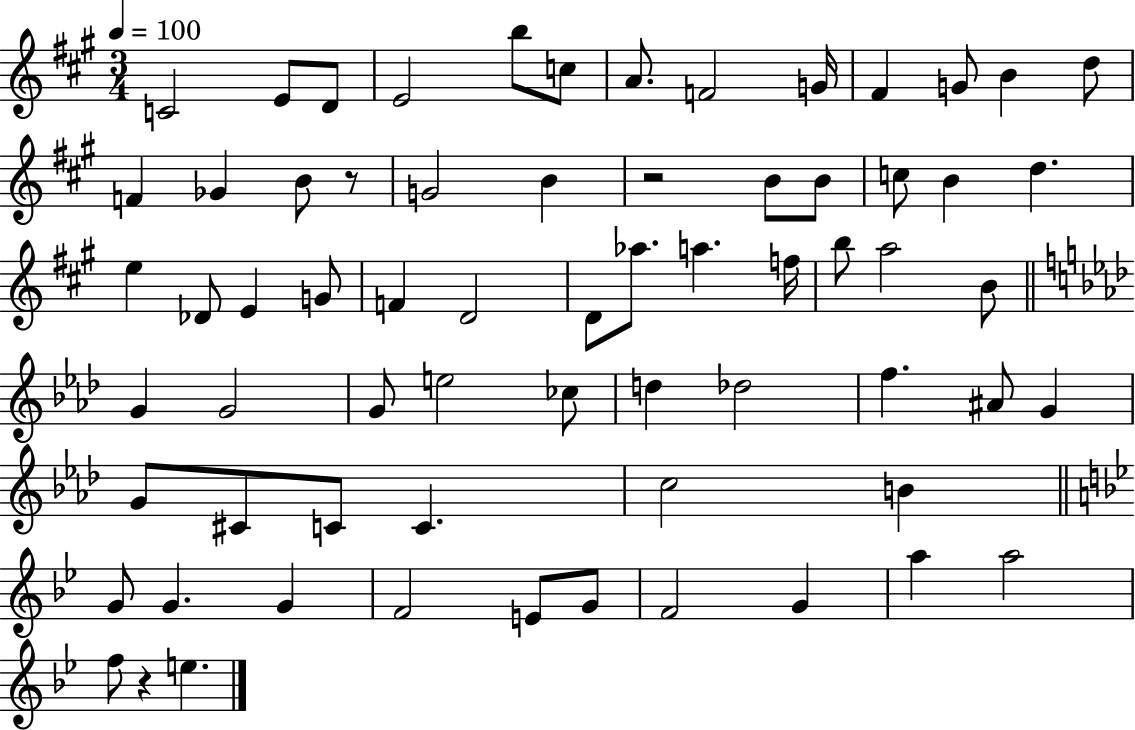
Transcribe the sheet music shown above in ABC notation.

X:1
T:
M:3/4
L:1/8
Q:1/4=100
K:A
=C4 E D | E4 b =c | A3/2 =F4 =G/2 | F2 =G B2 d |
=F2 _G2 B z | =G4 B2 | z4 B B | =c B2 d3 |
e2 _D E2 =G | =F2 D4 | D _a3/2 =a3 =f/2 | b a4 B ||
K:Ab
G2 G4 | G =e4 _c | =d2 _d4 | f3 ^A G2 |
G ^C =C =C3 | c4 =B2 ||
K:Gm
G G3 G2 | F4 =E G | F4 G2 | a2 a4 |
f z2 =e3 |]